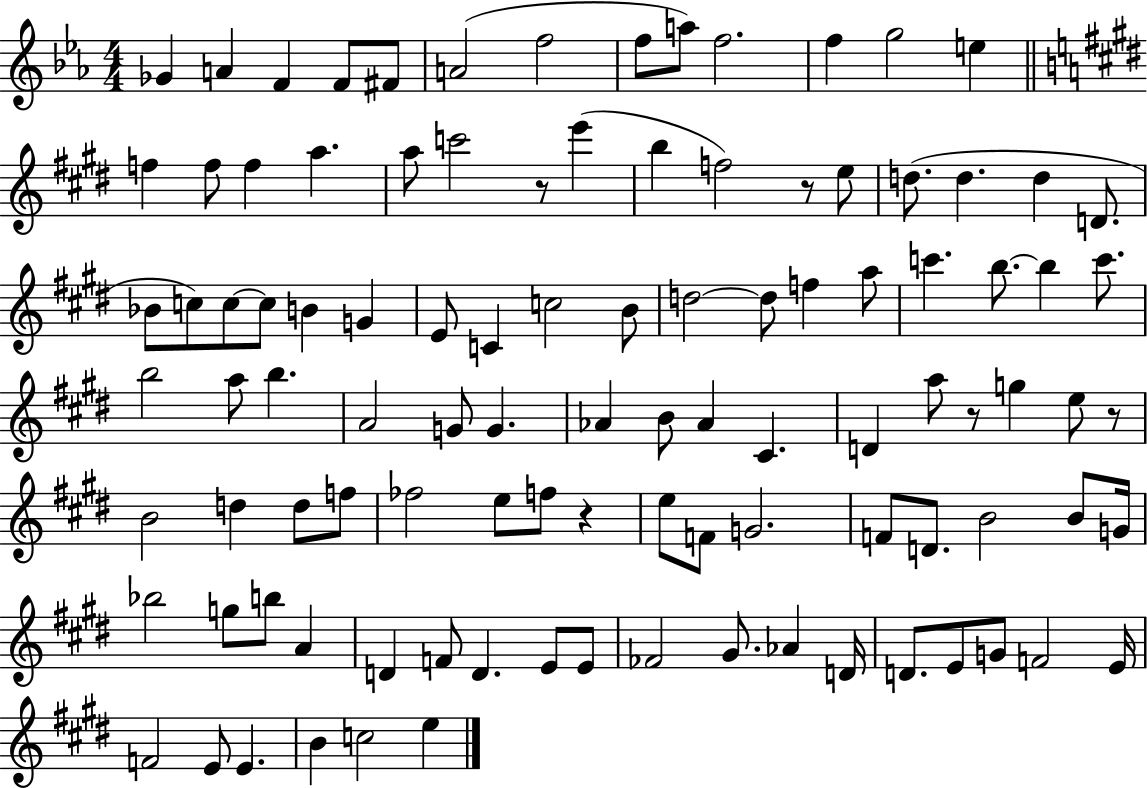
Gb4/q A4/q F4/q F4/e F#4/e A4/h F5/h F5/e A5/e F5/h. F5/q G5/h E5/q F5/q F5/e F5/q A5/q. A5/e C6/h R/e E6/q B5/q F5/h R/e E5/e D5/e. D5/q. D5/q D4/e. Bb4/e C5/e C5/e C5/e B4/q G4/q E4/e C4/q C5/h B4/e D5/h D5/e F5/q A5/e C6/q. B5/e. B5/q C6/e. B5/h A5/e B5/q. A4/h G4/e G4/q. Ab4/q B4/e Ab4/q C#4/q. D4/q A5/e R/e G5/q E5/e R/e B4/h D5/q D5/e F5/e Fb5/h E5/e F5/e R/q E5/e F4/e G4/h. F4/e D4/e. B4/h B4/e G4/s Bb5/h G5/e B5/e A4/q D4/q F4/e D4/q. E4/e E4/e Fb4/h G#4/e. Ab4/q D4/s D4/e. E4/e G4/e F4/h E4/s F4/h E4/e E4/q. B4/q C5/h E5/q